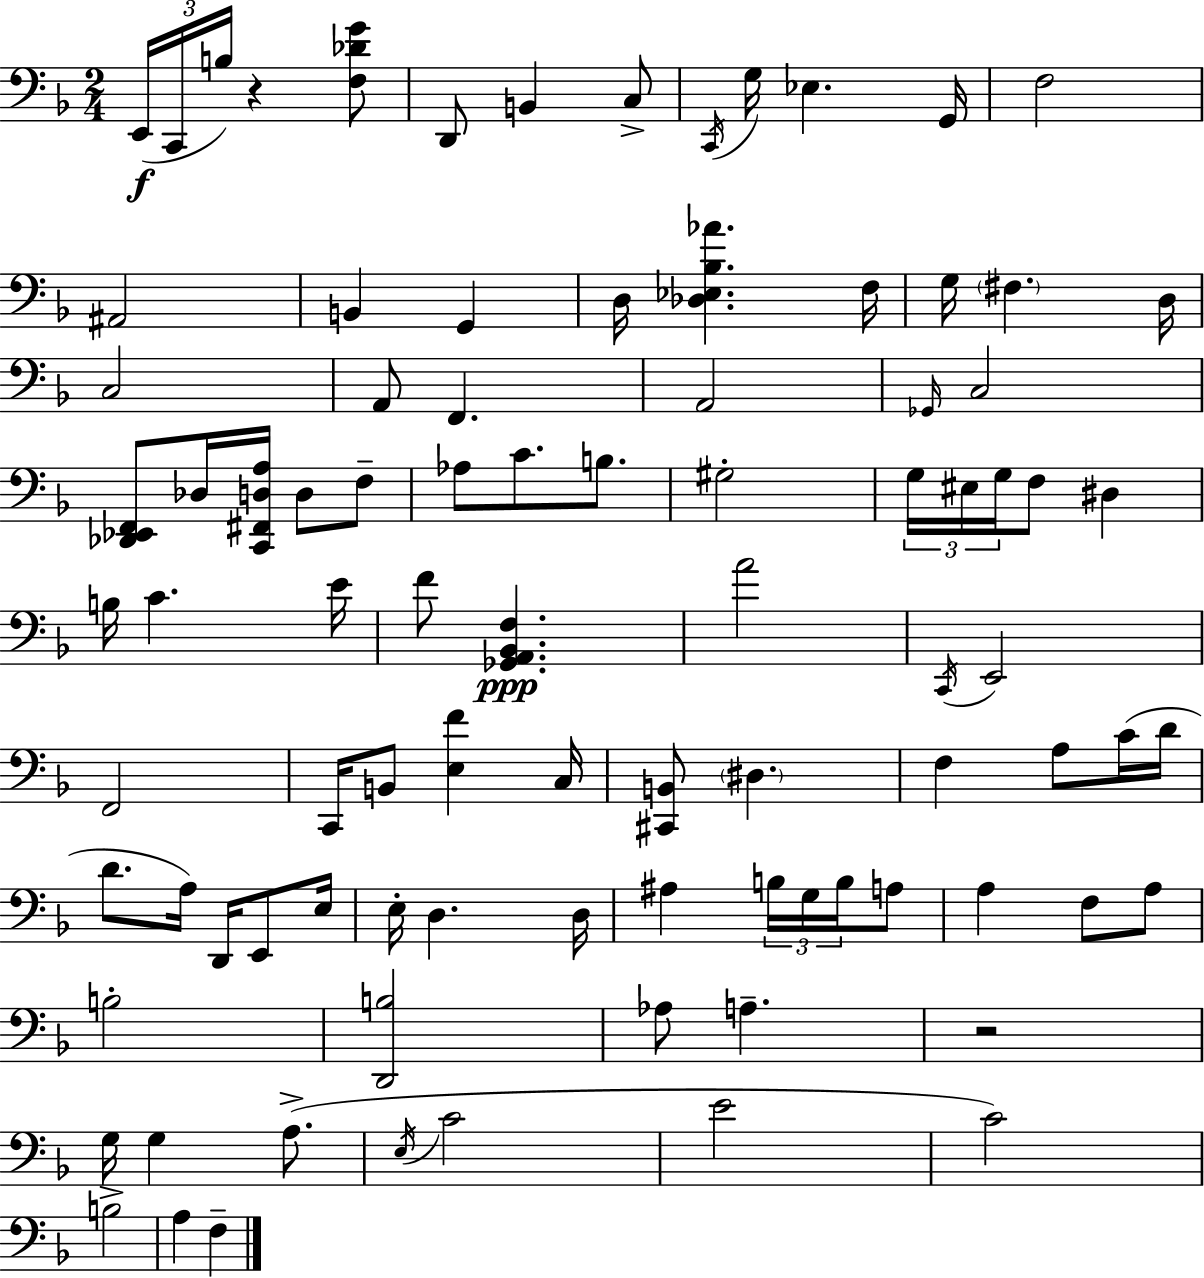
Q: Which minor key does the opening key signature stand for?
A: D minor